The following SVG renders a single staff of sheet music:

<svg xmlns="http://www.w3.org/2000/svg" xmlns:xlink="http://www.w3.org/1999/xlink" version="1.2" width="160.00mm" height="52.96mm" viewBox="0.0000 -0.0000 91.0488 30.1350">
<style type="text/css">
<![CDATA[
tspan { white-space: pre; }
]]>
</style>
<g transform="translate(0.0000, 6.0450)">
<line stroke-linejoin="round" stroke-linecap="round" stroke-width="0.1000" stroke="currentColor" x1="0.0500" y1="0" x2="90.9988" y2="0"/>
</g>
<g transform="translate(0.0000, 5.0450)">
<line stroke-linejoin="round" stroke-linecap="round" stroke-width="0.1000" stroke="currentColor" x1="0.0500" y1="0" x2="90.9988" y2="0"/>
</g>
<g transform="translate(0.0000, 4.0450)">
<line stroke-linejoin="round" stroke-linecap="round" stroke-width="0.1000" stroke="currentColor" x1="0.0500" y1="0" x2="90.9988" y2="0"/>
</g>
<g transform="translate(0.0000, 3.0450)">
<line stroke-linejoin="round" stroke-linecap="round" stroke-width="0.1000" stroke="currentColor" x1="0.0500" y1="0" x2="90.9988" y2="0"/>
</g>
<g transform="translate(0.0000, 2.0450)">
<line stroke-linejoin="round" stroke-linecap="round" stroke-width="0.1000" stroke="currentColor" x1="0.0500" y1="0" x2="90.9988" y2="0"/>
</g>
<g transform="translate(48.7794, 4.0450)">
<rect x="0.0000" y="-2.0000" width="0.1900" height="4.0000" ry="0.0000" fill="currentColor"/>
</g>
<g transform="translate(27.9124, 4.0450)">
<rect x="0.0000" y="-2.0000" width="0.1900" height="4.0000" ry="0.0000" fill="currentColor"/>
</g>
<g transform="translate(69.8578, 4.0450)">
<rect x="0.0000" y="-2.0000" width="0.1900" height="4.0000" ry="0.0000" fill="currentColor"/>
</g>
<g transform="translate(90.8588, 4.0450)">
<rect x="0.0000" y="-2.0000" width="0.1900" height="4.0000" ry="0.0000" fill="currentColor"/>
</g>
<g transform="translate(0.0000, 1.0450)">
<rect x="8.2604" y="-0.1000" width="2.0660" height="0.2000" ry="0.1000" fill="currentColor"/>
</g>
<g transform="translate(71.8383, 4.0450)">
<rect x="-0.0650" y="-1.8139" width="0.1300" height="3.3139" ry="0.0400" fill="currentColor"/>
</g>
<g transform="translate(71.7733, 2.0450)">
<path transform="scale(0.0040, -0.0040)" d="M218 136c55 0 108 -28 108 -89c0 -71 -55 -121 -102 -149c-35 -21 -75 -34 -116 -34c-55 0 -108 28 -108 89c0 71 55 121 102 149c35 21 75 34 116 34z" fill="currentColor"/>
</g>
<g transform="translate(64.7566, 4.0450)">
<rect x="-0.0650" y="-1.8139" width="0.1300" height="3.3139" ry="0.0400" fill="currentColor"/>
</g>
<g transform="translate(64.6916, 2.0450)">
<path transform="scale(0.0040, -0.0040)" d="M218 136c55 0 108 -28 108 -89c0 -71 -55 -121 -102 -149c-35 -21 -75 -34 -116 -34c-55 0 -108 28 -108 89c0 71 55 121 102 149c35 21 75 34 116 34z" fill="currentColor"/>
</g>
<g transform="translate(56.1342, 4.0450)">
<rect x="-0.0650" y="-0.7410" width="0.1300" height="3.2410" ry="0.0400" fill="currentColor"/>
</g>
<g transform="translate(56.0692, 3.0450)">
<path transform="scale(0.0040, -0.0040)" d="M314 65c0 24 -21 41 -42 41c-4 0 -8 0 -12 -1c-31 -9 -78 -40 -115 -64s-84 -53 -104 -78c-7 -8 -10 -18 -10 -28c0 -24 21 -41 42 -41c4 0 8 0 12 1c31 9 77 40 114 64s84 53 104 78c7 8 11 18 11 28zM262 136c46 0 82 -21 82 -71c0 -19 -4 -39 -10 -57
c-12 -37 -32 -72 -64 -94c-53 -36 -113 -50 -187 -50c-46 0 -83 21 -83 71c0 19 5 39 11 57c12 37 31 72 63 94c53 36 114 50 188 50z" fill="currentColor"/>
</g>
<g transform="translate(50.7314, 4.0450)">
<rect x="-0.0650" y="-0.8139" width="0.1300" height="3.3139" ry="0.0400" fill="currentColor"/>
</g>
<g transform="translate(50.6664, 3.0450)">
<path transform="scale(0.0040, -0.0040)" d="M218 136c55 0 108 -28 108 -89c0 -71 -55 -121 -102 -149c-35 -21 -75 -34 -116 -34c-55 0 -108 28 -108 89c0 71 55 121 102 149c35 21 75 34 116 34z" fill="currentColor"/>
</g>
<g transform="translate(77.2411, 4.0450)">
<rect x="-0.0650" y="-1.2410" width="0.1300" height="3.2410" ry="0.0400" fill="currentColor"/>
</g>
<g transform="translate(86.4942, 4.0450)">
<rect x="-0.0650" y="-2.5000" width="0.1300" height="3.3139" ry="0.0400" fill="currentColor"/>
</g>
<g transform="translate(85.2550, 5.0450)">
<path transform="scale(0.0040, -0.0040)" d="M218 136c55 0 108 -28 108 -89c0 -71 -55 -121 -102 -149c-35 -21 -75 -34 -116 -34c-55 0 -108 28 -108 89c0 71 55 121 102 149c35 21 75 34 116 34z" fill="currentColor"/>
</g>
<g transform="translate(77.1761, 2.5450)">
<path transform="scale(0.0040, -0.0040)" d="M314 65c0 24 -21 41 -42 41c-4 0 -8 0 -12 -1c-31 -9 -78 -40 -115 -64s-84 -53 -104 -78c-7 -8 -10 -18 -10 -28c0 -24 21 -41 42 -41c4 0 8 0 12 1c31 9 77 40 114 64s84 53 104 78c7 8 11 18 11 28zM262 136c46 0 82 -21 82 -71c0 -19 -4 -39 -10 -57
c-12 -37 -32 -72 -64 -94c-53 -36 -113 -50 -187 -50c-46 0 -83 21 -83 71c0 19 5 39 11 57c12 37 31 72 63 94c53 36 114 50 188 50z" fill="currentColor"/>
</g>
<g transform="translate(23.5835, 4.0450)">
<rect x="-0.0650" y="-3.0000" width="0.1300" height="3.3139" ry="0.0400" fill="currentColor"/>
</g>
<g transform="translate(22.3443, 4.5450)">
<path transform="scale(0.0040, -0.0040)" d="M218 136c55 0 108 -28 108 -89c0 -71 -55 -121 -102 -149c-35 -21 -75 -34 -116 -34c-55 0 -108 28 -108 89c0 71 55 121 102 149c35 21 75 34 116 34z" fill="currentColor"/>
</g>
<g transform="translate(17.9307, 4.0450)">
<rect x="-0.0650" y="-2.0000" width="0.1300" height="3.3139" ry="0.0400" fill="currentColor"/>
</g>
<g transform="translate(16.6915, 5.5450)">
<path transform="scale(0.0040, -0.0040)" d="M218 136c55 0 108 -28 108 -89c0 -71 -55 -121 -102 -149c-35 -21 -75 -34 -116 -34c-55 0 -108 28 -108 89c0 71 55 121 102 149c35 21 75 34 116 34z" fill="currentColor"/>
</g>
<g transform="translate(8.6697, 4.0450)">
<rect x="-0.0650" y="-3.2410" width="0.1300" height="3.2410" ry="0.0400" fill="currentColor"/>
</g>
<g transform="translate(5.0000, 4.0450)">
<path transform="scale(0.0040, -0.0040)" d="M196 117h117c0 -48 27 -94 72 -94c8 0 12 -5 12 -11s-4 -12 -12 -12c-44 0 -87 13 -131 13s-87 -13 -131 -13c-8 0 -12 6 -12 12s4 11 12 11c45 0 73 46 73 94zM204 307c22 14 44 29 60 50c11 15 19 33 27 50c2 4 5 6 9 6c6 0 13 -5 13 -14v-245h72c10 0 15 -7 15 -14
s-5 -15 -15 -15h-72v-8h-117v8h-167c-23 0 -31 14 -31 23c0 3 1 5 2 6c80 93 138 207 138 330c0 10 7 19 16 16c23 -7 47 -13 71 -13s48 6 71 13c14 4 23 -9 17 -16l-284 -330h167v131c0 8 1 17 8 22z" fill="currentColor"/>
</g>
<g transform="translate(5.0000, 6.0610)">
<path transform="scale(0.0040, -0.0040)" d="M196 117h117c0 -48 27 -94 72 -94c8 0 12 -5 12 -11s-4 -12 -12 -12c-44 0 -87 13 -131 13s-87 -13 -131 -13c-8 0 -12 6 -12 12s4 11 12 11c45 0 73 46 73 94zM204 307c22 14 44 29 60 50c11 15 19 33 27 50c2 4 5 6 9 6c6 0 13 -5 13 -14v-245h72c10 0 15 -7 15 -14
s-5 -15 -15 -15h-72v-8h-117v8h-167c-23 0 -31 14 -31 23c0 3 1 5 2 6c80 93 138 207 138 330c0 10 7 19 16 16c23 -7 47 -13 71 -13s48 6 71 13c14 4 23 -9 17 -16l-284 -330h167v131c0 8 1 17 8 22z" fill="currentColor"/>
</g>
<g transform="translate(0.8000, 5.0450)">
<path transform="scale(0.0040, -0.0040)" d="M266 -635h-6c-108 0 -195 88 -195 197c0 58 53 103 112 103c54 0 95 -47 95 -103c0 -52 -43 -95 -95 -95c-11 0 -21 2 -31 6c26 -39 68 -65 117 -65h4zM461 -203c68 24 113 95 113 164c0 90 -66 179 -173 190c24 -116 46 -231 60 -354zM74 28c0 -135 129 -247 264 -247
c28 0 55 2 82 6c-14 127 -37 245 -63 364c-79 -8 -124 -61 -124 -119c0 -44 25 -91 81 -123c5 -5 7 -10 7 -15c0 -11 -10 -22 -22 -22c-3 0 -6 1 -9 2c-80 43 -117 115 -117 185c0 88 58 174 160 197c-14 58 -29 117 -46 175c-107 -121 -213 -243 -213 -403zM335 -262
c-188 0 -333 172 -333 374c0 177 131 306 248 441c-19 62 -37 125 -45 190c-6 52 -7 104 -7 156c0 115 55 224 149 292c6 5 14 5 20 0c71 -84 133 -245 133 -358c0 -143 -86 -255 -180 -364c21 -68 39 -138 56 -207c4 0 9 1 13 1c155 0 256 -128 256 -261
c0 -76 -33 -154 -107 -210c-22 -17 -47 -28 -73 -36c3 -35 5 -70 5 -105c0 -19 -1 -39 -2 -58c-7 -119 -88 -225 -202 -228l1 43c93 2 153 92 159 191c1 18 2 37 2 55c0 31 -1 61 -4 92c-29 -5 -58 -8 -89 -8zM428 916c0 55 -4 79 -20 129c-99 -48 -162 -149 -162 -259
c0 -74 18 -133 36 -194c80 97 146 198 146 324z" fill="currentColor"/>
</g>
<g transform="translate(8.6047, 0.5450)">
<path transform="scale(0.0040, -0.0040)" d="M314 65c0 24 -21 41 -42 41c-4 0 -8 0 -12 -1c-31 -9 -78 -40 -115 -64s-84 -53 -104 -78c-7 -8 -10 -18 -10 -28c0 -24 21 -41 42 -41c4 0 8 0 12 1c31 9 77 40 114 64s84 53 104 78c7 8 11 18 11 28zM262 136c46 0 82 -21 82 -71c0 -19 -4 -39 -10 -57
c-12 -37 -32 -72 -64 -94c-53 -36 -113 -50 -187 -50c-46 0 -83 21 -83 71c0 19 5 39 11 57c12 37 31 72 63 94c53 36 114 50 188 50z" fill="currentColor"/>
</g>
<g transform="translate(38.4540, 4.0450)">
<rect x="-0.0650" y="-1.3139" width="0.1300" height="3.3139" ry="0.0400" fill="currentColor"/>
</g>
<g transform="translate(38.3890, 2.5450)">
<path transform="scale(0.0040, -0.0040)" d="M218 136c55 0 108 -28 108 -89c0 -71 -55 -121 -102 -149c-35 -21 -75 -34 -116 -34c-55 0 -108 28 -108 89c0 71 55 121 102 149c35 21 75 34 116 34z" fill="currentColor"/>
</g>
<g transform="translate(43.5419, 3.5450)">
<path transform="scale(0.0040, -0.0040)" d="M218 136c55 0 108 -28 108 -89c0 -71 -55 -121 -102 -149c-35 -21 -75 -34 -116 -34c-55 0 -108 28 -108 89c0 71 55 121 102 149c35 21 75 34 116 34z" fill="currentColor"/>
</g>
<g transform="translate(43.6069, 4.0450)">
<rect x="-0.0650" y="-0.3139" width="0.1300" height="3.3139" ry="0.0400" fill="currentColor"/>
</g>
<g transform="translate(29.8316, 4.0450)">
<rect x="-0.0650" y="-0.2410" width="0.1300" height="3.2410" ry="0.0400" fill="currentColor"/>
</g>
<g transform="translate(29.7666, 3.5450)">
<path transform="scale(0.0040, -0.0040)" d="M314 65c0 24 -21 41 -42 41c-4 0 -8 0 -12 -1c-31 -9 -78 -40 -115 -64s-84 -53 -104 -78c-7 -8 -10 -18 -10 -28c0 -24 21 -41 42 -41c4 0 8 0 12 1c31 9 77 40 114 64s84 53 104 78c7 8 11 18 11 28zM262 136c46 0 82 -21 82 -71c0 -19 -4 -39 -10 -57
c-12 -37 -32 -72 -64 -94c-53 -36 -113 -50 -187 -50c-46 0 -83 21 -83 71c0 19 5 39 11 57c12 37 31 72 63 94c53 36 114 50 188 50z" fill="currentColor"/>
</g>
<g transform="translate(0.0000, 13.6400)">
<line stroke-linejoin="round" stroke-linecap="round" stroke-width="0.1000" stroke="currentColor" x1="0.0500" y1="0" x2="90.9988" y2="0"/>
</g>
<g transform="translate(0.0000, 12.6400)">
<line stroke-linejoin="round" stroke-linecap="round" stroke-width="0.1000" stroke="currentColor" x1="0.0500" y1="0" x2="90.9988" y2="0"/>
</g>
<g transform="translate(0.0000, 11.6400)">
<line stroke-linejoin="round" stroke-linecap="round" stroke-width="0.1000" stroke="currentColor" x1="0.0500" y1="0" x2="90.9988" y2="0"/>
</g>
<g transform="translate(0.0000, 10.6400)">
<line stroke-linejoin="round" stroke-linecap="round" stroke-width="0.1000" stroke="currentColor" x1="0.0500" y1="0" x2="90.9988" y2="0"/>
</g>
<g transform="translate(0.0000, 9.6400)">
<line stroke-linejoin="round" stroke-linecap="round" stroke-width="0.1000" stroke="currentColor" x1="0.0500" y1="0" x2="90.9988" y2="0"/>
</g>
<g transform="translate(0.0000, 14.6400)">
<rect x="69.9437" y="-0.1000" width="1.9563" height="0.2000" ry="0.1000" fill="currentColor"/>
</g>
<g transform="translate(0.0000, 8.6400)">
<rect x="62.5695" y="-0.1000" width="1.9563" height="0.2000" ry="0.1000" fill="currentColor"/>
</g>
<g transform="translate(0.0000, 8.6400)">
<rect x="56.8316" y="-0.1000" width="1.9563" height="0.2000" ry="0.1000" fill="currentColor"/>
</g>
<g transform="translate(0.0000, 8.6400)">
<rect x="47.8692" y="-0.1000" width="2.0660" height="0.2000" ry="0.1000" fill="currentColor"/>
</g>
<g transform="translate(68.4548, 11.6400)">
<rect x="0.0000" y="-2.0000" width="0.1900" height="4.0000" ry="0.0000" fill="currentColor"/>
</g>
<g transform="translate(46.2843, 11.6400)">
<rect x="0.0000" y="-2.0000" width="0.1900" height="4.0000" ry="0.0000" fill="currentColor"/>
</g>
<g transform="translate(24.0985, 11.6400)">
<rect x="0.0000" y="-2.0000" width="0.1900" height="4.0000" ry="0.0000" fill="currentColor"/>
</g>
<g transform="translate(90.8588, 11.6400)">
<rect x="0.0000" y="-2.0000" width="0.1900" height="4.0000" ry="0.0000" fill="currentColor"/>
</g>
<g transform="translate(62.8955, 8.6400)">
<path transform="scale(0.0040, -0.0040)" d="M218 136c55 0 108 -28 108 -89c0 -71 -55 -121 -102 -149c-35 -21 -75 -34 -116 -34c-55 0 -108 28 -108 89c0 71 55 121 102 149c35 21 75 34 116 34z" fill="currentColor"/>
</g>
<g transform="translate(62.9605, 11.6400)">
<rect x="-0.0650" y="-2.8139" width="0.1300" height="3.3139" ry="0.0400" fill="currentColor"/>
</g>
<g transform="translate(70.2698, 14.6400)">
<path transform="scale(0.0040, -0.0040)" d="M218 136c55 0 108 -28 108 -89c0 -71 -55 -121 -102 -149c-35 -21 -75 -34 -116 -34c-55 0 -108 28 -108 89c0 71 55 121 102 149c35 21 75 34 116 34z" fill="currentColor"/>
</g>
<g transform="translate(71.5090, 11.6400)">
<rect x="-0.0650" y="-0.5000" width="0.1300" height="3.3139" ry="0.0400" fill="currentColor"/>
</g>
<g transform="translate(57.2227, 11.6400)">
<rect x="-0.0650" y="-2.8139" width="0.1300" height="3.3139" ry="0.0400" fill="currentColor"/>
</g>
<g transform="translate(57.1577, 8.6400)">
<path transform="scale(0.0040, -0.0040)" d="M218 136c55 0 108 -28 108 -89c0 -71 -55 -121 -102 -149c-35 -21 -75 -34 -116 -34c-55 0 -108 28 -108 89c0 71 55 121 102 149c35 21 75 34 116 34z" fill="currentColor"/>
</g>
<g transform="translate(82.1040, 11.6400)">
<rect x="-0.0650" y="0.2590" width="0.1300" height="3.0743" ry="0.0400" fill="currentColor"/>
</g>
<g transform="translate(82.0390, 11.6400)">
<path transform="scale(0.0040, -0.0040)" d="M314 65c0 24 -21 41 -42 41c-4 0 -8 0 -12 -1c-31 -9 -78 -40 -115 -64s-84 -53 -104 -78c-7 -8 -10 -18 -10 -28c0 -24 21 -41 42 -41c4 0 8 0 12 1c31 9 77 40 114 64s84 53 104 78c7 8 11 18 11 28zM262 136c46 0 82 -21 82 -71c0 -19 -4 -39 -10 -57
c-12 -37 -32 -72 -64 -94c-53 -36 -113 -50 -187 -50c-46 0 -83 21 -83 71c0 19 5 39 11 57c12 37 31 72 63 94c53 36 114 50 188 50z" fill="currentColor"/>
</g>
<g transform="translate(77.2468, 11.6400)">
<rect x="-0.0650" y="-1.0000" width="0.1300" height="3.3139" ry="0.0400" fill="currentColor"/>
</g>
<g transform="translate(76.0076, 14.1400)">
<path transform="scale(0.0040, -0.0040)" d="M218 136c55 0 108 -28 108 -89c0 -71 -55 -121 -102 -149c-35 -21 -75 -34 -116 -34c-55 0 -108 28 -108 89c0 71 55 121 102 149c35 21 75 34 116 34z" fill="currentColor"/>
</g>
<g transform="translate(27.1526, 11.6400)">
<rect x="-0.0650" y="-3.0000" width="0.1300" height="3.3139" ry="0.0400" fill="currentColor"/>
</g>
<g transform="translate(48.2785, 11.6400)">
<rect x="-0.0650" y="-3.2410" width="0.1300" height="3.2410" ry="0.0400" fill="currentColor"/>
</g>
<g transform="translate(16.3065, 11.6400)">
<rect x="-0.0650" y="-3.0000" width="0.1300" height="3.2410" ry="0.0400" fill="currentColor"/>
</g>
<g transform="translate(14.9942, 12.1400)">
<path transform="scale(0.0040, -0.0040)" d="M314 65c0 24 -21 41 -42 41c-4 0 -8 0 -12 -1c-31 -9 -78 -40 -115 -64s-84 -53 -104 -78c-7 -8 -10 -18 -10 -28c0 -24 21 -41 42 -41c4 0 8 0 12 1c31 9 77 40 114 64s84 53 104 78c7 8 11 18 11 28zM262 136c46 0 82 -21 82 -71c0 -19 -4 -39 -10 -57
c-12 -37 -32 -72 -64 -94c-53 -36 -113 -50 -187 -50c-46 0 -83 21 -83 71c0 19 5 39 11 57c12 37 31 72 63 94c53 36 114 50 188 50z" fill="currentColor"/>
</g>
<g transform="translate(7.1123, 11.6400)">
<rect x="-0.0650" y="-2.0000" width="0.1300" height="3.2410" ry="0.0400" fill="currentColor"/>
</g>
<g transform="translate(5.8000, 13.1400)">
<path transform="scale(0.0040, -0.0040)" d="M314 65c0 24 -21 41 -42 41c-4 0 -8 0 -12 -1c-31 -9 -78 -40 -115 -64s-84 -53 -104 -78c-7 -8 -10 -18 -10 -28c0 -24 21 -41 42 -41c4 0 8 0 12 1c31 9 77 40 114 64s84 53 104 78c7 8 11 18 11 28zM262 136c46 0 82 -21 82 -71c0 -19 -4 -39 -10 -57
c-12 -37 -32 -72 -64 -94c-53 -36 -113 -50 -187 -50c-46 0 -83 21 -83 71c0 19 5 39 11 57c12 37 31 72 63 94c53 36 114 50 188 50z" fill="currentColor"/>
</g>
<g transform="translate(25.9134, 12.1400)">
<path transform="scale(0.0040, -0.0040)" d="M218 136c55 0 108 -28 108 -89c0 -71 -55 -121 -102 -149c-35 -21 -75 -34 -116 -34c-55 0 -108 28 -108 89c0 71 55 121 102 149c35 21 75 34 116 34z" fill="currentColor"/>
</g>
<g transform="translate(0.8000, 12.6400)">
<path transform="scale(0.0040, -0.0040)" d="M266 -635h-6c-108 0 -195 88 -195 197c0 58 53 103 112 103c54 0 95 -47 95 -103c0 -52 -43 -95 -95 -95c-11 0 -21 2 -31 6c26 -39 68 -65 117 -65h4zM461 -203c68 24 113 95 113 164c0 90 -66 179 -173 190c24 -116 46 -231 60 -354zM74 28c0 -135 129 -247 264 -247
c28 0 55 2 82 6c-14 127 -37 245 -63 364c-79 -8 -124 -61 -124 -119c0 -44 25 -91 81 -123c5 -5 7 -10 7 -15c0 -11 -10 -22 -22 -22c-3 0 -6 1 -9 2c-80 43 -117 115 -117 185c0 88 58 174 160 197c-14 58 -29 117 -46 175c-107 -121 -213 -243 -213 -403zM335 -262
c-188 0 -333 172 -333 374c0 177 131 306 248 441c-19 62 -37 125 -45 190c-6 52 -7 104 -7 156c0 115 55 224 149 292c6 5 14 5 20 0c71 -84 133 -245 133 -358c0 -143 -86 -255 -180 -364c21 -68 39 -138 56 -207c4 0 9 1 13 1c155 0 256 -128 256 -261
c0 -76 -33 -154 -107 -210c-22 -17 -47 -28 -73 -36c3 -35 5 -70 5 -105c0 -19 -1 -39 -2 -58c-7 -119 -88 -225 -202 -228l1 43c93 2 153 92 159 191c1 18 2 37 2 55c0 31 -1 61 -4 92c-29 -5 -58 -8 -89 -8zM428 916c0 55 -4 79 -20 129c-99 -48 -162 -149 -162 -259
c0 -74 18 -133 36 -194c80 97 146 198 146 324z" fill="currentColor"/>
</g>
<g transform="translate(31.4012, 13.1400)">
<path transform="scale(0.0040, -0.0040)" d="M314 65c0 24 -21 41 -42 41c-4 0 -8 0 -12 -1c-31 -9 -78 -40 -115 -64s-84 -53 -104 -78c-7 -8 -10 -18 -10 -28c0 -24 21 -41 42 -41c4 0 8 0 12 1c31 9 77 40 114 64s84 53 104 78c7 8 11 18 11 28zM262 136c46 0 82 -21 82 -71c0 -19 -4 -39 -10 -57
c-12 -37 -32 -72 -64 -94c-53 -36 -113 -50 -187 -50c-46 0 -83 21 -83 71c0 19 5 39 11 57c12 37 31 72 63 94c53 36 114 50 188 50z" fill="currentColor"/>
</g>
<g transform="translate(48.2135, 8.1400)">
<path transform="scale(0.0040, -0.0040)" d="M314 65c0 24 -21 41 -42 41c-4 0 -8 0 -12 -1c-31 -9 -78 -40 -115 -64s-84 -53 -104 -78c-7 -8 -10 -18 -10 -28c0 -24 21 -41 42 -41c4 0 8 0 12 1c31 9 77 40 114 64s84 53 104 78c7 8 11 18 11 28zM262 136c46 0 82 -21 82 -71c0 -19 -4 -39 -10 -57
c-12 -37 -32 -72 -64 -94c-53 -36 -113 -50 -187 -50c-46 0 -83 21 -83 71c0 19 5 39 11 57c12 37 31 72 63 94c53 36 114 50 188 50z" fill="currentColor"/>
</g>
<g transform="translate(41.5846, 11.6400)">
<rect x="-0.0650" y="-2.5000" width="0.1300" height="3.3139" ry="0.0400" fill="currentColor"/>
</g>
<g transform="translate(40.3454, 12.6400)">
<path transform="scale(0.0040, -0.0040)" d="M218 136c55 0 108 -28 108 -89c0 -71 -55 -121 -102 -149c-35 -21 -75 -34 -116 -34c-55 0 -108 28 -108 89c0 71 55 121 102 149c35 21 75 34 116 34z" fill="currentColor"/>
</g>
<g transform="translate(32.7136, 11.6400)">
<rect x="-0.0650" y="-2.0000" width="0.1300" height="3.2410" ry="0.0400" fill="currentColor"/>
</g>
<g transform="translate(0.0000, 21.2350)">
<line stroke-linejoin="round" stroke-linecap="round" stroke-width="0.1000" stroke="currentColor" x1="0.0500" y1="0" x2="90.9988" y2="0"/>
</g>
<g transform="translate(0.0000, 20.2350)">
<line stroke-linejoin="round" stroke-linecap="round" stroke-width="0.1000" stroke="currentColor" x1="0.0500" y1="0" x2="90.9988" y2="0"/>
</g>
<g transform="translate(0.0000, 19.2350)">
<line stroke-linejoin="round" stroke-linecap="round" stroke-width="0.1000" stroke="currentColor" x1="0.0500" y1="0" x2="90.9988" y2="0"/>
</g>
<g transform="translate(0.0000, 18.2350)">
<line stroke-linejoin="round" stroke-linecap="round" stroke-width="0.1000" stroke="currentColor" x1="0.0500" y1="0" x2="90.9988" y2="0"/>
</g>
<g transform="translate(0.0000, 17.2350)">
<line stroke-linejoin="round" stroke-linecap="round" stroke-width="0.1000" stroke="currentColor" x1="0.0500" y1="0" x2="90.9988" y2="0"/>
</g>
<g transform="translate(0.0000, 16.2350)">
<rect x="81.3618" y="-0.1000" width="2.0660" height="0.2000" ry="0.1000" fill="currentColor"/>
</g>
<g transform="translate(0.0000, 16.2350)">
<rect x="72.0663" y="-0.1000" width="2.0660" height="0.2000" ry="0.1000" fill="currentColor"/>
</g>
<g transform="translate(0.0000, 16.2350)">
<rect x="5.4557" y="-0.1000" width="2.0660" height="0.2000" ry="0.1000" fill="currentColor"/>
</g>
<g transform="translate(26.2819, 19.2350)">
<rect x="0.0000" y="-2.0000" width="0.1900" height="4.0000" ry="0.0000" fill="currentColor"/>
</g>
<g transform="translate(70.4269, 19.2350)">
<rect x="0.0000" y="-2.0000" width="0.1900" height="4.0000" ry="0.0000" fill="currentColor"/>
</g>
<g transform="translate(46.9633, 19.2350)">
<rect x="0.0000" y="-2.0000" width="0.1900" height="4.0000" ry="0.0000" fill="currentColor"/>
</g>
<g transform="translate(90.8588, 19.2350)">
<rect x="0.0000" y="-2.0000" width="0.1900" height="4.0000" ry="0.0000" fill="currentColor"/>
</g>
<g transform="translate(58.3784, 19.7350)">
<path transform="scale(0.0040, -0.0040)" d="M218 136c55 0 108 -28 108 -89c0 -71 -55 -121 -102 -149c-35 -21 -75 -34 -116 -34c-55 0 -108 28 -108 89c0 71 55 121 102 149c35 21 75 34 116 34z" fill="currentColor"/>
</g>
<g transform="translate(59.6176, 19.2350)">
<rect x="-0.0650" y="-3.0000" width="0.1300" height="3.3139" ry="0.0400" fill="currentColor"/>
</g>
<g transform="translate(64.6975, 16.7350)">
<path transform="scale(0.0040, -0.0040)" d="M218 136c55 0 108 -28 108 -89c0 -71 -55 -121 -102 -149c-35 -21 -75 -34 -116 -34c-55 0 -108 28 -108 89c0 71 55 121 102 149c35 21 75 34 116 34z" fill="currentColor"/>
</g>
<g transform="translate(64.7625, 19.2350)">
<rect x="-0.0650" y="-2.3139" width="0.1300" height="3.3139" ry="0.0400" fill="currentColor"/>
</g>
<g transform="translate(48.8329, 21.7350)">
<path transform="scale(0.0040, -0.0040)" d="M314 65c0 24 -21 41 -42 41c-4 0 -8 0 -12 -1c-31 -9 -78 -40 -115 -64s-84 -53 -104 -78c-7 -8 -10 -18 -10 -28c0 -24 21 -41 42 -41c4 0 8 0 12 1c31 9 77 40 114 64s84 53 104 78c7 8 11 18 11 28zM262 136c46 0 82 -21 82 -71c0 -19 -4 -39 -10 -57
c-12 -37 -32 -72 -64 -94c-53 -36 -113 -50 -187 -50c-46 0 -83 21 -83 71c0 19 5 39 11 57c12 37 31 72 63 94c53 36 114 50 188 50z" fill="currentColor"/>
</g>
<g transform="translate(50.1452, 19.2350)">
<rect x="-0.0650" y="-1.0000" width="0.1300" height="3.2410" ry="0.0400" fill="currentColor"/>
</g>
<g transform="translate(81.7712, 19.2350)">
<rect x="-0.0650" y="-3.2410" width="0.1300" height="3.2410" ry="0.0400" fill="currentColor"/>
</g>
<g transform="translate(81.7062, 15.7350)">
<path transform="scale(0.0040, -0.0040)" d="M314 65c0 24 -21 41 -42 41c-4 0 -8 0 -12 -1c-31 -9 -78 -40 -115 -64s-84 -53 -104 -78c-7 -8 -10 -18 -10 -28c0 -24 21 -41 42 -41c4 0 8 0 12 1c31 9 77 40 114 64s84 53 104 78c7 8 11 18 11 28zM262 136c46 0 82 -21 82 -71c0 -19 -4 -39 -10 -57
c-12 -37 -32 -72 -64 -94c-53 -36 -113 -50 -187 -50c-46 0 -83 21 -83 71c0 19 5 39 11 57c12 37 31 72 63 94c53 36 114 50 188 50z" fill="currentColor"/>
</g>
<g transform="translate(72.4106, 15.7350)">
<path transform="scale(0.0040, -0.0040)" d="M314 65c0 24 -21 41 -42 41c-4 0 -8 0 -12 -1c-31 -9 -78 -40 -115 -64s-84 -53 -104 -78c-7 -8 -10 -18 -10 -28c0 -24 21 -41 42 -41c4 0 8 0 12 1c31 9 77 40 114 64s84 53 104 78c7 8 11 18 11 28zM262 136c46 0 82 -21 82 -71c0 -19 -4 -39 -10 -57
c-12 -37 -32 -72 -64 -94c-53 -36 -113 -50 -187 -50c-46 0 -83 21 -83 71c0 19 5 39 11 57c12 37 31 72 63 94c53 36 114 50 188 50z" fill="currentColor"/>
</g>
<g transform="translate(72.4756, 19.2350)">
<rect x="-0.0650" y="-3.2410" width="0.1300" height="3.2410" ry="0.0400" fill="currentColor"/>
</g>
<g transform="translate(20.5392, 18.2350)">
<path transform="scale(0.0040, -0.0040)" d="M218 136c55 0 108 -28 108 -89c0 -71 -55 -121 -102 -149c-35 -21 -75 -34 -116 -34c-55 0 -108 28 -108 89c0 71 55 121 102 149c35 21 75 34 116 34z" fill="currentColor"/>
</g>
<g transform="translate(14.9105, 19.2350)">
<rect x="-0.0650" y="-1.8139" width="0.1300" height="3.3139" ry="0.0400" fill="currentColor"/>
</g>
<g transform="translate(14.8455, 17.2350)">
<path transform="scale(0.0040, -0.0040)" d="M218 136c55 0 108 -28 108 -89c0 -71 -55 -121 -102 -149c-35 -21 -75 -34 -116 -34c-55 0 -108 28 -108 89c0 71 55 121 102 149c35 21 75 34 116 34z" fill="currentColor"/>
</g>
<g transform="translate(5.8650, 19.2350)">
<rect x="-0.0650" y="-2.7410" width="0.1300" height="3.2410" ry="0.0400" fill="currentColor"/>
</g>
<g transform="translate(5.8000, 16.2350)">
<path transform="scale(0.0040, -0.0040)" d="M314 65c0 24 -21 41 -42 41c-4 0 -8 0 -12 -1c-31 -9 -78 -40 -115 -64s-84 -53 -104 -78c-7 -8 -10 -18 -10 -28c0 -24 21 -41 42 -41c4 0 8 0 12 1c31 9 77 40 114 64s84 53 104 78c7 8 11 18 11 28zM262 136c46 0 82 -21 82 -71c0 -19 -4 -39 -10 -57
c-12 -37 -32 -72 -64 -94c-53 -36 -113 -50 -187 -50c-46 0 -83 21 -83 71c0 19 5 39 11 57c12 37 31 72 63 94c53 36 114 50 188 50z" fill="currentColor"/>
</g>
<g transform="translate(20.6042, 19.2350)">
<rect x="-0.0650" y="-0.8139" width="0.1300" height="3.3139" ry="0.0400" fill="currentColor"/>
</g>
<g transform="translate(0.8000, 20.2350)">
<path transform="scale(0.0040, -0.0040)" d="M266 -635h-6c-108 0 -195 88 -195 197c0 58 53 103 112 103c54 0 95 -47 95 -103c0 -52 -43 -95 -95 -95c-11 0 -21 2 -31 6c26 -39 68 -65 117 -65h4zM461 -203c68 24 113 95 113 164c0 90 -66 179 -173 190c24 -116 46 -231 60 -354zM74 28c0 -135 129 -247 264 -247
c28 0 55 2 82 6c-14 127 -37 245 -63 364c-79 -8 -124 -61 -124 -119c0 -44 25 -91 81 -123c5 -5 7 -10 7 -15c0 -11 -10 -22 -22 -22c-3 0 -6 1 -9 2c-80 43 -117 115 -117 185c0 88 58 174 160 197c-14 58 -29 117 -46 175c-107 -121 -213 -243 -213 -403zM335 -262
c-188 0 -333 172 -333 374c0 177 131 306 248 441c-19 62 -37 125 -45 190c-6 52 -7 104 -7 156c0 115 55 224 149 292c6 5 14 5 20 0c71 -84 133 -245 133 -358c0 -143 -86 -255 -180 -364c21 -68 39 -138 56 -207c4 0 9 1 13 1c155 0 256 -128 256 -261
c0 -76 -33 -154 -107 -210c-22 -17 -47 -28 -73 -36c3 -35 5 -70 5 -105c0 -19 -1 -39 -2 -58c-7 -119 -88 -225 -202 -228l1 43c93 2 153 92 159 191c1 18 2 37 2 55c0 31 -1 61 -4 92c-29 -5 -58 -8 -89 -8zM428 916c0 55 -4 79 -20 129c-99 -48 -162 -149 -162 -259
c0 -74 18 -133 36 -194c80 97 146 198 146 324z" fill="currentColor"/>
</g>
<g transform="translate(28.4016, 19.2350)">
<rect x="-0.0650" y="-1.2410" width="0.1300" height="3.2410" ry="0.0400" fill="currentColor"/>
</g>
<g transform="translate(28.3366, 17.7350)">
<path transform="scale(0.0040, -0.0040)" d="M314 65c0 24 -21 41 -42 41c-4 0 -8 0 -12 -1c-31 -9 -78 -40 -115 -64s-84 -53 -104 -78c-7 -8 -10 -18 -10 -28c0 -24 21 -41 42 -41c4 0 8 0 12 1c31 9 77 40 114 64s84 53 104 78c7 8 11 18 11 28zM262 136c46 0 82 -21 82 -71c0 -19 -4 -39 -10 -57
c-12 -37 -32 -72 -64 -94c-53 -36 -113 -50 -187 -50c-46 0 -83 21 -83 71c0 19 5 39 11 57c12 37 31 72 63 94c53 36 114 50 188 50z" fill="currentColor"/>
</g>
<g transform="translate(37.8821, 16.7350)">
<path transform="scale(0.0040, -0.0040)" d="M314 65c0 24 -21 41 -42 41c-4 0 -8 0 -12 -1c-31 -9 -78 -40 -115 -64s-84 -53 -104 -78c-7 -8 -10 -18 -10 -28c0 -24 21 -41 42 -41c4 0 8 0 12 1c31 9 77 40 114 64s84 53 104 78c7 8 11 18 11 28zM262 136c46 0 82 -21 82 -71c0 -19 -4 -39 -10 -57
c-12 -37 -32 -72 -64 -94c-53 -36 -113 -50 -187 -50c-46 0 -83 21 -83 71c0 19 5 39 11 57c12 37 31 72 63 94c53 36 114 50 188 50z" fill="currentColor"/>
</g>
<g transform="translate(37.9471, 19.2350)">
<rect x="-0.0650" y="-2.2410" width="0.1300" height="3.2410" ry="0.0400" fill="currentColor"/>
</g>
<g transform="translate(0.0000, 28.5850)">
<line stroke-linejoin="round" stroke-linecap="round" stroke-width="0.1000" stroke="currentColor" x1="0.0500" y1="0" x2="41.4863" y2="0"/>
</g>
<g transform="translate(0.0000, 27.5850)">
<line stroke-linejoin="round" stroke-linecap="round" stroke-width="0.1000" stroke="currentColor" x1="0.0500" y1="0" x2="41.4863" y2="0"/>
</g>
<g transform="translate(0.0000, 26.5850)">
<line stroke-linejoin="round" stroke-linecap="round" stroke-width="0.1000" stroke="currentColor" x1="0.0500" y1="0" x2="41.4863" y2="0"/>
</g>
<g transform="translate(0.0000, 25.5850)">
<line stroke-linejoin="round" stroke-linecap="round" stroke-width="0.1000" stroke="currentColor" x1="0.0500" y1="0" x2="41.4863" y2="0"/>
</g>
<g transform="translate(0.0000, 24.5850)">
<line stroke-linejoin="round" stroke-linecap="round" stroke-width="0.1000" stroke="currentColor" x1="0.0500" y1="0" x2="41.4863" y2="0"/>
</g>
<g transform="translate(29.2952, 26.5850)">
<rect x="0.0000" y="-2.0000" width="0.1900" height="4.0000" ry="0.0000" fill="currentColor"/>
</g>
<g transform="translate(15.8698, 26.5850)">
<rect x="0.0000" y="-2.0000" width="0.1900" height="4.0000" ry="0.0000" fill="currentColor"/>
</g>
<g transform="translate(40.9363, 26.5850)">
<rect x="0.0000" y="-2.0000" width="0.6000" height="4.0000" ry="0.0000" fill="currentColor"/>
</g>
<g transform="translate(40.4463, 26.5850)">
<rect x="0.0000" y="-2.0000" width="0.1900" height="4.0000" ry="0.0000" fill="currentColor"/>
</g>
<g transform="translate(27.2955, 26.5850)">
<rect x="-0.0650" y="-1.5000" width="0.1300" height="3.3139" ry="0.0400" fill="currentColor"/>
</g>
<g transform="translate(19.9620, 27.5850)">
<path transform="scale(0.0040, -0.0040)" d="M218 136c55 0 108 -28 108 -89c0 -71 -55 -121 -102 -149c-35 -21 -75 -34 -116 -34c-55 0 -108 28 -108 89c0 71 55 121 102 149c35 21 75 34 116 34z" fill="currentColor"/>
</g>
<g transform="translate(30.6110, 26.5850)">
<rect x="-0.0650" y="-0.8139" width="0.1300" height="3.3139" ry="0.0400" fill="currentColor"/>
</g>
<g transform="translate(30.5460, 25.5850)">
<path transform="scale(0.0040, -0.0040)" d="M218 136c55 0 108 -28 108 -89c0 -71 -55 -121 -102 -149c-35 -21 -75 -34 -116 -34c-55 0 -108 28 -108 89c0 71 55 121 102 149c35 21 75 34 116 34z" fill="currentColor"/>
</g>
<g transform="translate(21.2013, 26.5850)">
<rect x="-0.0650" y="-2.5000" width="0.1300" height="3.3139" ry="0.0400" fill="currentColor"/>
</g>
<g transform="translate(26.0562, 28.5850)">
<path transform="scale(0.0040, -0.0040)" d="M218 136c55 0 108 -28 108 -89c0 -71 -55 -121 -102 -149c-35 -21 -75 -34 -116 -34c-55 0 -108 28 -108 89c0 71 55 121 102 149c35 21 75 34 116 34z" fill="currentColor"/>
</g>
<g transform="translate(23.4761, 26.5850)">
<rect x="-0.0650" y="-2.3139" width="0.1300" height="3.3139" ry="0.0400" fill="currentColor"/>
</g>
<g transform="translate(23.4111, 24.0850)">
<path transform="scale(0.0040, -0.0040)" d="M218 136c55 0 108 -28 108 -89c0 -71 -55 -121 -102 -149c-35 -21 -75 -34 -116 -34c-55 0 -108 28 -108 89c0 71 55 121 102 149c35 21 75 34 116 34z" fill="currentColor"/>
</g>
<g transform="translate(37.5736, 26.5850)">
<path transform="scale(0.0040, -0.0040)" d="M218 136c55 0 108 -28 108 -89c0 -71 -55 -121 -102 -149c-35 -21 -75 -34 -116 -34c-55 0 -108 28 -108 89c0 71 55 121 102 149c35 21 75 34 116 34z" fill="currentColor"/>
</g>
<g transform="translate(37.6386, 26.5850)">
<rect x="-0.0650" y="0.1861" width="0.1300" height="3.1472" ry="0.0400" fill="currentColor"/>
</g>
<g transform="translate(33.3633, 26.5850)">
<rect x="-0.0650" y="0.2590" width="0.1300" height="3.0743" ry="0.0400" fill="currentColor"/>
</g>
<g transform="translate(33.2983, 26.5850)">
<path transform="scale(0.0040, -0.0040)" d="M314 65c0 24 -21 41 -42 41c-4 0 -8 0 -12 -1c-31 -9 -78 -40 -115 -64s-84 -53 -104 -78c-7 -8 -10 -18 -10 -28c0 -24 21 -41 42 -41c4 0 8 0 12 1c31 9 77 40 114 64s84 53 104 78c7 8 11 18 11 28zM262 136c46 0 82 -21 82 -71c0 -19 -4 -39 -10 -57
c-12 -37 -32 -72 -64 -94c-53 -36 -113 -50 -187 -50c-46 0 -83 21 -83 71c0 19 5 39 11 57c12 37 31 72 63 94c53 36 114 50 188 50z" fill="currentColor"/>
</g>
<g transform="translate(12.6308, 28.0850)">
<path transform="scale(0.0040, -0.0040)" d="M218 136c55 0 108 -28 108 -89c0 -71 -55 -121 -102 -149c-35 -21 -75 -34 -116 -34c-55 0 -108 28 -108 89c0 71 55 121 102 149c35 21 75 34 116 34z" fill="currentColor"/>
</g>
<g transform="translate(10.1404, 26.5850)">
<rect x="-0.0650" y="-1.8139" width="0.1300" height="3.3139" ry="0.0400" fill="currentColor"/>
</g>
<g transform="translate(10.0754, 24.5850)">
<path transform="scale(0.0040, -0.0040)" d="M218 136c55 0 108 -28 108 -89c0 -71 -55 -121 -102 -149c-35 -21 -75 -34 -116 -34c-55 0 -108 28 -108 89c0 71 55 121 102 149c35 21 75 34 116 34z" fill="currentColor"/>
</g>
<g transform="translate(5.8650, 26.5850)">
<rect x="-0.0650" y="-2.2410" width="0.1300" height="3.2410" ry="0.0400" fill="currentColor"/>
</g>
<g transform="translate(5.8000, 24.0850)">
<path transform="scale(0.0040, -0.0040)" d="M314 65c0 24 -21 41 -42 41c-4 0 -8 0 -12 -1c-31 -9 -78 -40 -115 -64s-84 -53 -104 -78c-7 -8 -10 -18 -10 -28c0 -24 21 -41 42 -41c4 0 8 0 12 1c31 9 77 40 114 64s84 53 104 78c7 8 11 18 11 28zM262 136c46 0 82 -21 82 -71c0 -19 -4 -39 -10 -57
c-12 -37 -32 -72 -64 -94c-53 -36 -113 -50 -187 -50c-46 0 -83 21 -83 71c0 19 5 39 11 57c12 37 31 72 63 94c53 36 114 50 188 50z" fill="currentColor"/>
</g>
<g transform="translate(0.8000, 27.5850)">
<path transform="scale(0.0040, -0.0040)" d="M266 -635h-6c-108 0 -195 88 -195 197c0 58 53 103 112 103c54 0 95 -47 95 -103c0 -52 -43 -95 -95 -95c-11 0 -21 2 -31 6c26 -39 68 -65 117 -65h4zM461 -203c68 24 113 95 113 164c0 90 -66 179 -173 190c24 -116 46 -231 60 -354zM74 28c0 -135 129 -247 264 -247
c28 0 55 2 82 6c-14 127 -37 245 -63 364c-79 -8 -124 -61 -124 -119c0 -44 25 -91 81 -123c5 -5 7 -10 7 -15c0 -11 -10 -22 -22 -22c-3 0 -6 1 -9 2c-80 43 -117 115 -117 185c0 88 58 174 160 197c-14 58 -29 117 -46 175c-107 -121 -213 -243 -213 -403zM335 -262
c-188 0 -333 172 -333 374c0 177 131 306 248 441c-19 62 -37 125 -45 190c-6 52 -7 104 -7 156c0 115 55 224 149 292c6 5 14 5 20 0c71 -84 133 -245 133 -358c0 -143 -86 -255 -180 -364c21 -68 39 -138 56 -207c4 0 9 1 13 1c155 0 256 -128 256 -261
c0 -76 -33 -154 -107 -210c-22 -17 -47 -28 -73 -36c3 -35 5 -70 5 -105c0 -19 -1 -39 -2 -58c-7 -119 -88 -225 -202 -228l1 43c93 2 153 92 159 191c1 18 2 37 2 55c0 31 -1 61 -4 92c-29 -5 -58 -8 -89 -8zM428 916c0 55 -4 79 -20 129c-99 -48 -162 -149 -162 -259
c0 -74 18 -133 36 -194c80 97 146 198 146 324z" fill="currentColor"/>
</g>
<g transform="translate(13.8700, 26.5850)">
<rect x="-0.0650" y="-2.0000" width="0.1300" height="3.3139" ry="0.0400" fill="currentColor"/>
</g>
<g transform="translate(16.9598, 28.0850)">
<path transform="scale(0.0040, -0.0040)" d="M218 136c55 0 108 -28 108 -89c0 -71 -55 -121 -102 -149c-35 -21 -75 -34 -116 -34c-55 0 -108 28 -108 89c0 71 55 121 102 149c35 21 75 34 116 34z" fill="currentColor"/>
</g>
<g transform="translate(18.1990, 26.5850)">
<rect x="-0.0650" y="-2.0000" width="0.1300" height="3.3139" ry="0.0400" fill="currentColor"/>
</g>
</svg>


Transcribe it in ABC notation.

X:1
T:
M:4/4
L:1/8
K:C
b4 F2 A2 | c4 e2 c2 | d2 d4 f2 | f2 e4 G2 |
F4 A4 | A2 F4 G2 | b4 a2 a2 | C2 D2 B4 |
a4 f2 d2 | e4 g4 | D4 A2 g2 | b4 b4 |
g4 f2 F2 | F2 G2 g2 E2 | d2 B4 B2 |]